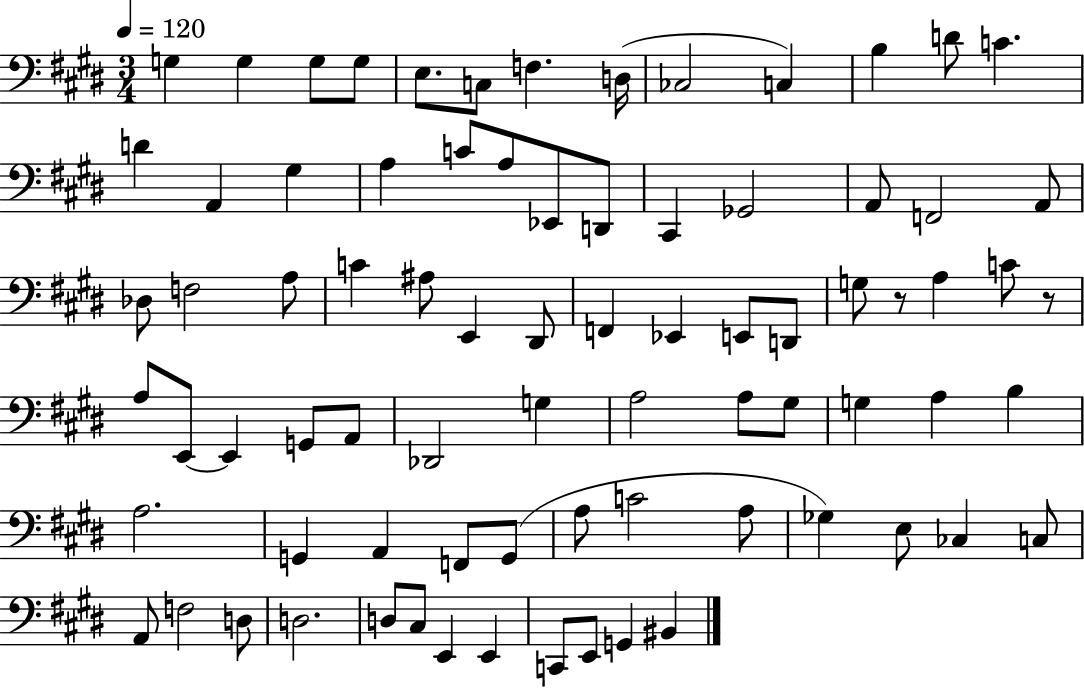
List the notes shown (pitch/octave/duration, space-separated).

G3/q G3/q G3/e G3/e E3/e. C3/e F3/q. D3/s Cb3/h C3/q B3/q D4/e C4/q. D4/q A2/q G#3/q A3/q C4/e A3/e Eb2/e D2/e C#2/q Gb2/h A2/e F2/h A2/e Db3/e F3/h A3/e C4/q A#3/e E2/q D#2/e F2/q Eb2/q E2/e D2/e G3/e R/e A3/q C4/e R/e A3/e E2/e E2/q G2/e A2/e Db2/h G3/q A3/h A3/e G#3/e G3/q A3/q B3/q A3/h. G2/q A2/q F2/e G2/e A3/e C4/h A3/e Gb3/q E3/e Cb3/q C3/e A2/e F3/h D3/e D3/h. D3/e C#3/e E2/q E2/q C2/e E2/e G2/q B#2/q